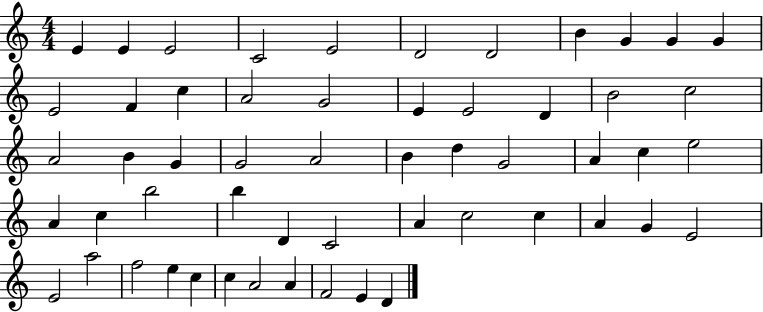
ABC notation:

X:1
T:
M:4/4
L:1/8
K:C
E2 E2 E4 | C4 E4 | D4 D4 | B2 G2 G2 G2 |
E4 F2 c2 | A4 G4 | E2 E4 D2 | B4 c4 |
A4 B2 G2 | G4 A4 | B2 d2 G4 | A2 c2 e4 |
A2 c2 b4 | b2 D2 C4 | A2 c4 c2 | A2 G2 E4 |
E4 a4 | f4 e2 c2 | c2 A4 A2 | F4 E2 D2 |]